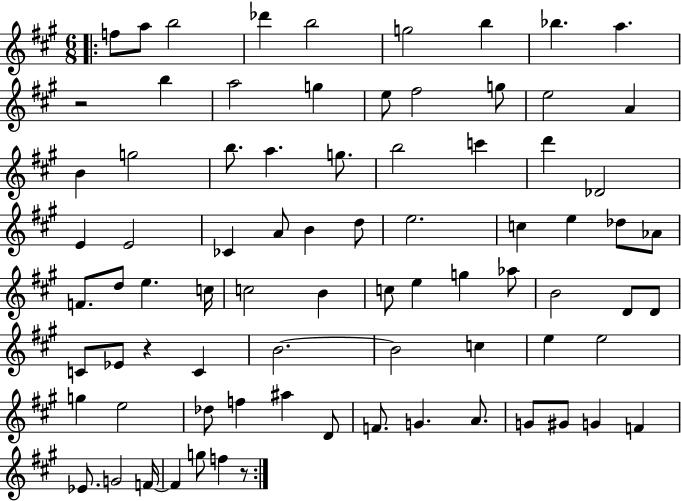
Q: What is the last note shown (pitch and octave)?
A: F5